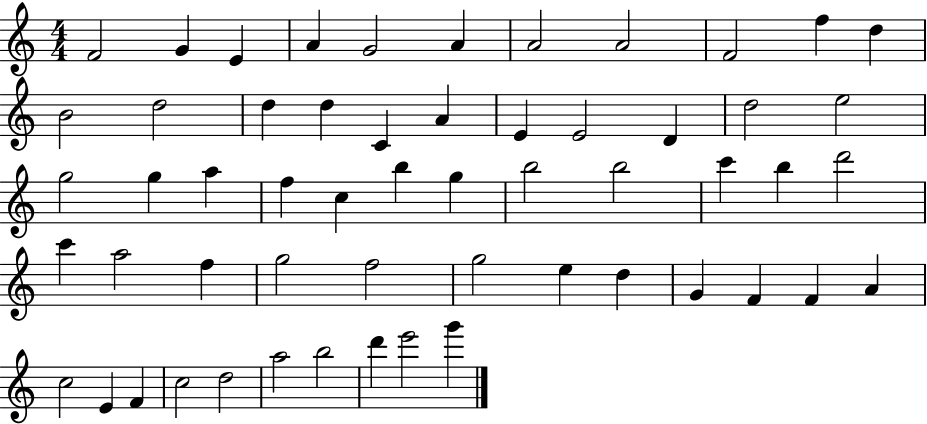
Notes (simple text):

F4/h G4/q E4/q A4/q G4/h A4/q A4/h A4/h F4/h F5/q D5/q B4/h D5/h D5/q D5/q C4/q A4/q E4/q E4/h D4/q D5/h E5/h G5/h G5/q A5/q F5/q C5/q B5/q G5/q B5/h B5/h C6/q B5/q D6/h C6/q A5/h F5/q G5/h F5/h G5/h E5/q D5/q G4/q F4/q F4/q A4/q C5/h E4/q F4/q C5/h D5/h A5/h B5/h D6/q E6/h G6/q